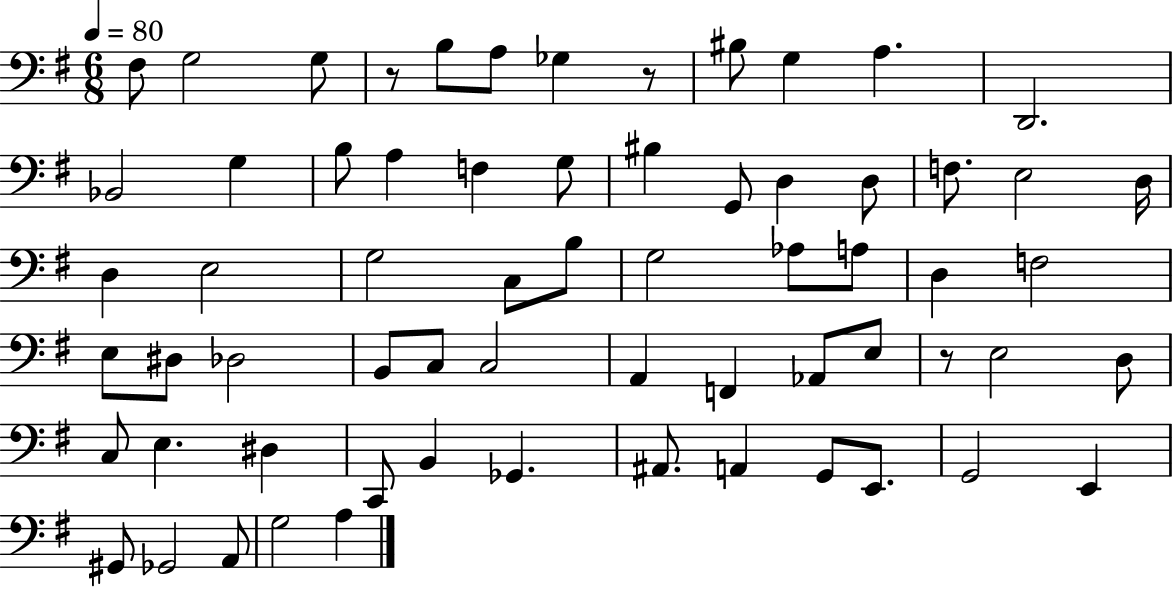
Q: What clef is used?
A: bass